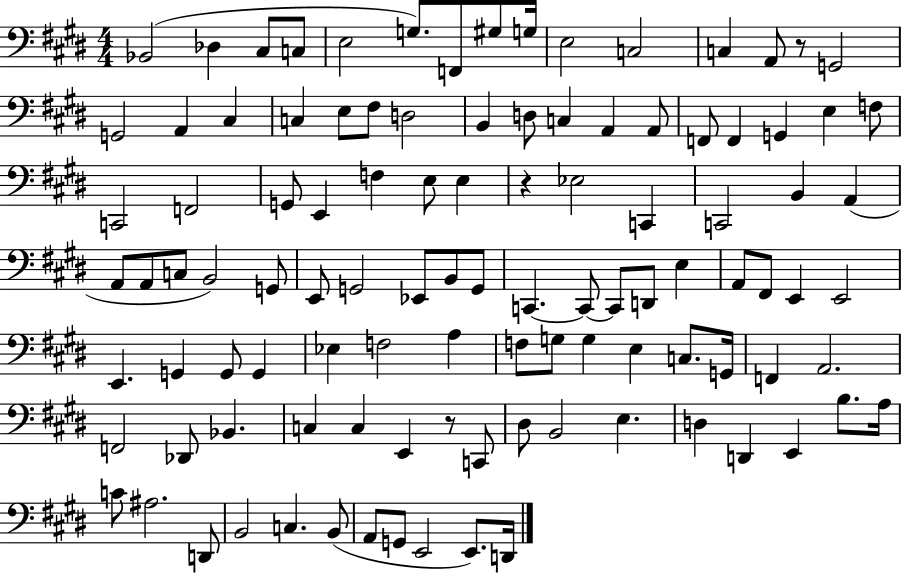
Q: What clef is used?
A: bass